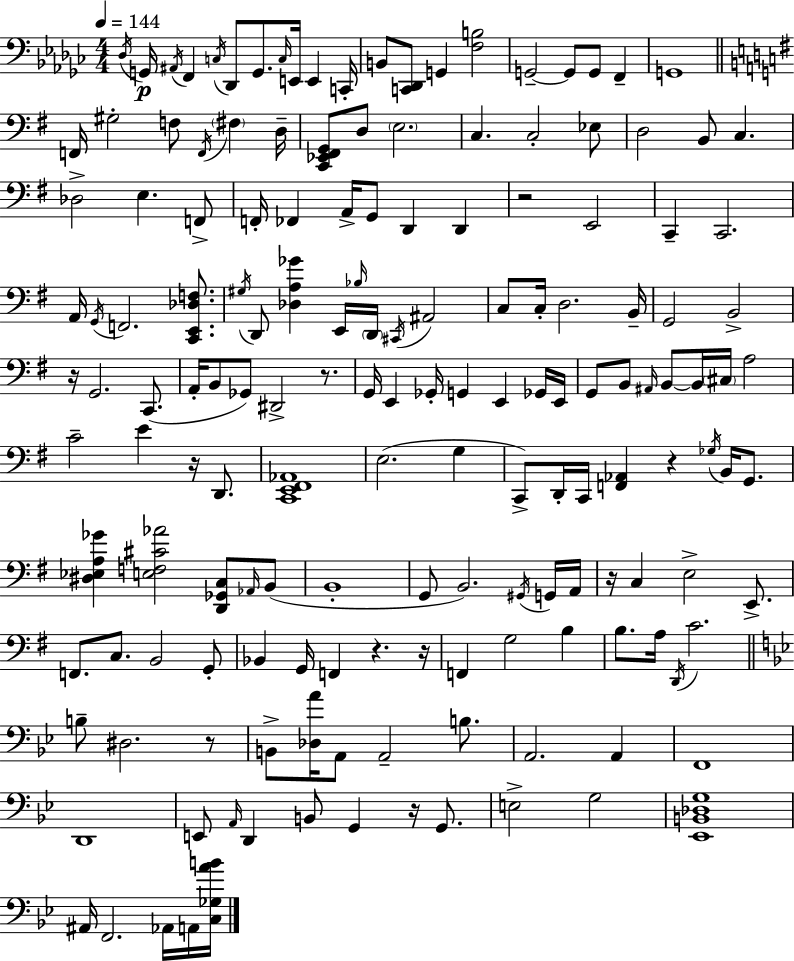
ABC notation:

X:1
T:
M:4/4
L:1/8
Q:1/4=144
K:Ebm clef=bass
{/D,/2} !p!=G,,/2 {/^A,,/2} F,,2 {/=C,/2} D,, =G,,3/2 {=C,/2} =E,,/2 =E,,2 .=C,,/2 | =B,, [=C,,D,,] =G,,2 [F,=B,]4 | !tenuto!=G,,4- =G,, =G,, !tenuto!F,,2 | =G,,8 ||
K:Em clef=bass
=F,,/2 .^G,4 =F, {/=F,,/2} ^F,2 !tenuto!D,/2 | [C,,_E,,F,,G,,] D, =E,6 | C,3 .C,4 _E, | D,4 B,, C,3 |
!accent!_D,4 E,3 !accent!=F,, | .=F,,/2 _F,,2 !accent!A,,/2 G,, D,,2 D,,2 | z4 E,,4 | !tenuto!C,,2 C,,6 |
A,,/2 {/G,,/2} =F,,6 [C,,E,,_D,=F,]3/2 | {/^G,/2} D,, [_D,A,_G]2 E,,/2 {_B,/2} =D,,/2 {/^C,,/2} ^A,,4 | C, .C,/2 D,6 !tenuto!B,,/2 | G,,4 !accent!B,,4 |
z/2 G,,6 (C,,3/2 | .A,,/2 B,, _G,,) !accent!^D,,4 z3/2 | G,,/2 E,,2 ._G,,/2 =G,,2 E,,2 _G,,/2 E,,/2 | G,, B,, {^A,,/2} B,,- B,,/2 ^C,/2 =A,4 |
!tenuto!C4 E2 z/2 D,,3/2 | [C,,E,,F,,_A,,]8 | (E,6 G,2 | !accent!C,,) .D,,/2 C,,/2 [=F,,_A,,]2 z2 {/_G,/2} B,,/2 =G,,3/2 |
[^D,_E,A,_G]2 [=E,=F,^C_A]4 [=D,,_G,,=C,] {_A,,/2} (B,, | .B,,8 | G,, B,,6) {/^G,,/2} =G,,/2 A,,/2 | z/2 C,2 !accent!E,4 !accent!E,,3/2 |
=F,,3/2 C,3/2 B,,4 .G,, | _B,,2 G,,/2 =F,,2 z3 z/2 | =F,,2 G,4 B,2 | B,3/2 A,/2 {/D,,/2} C6 ||
K:Gm clef=bass
!tenuto!=B, ^D,6 z | !accent!=B,, [_D,A]/2 A,, !tenuto!A,,4 =B,3/2 | A,,6 A,,2 | F,,8 |
D,,8 | =E,, {A,,/2} D,,2 =B,, G,,2 z/2 G,,3/2 | !accent!=E,4 G,4 | [E,,=B,,_D,G,]8 |
^A,,/2 F,,6 _A,,/2 =A,,/2 [C,_G,=A=B]/2 |]